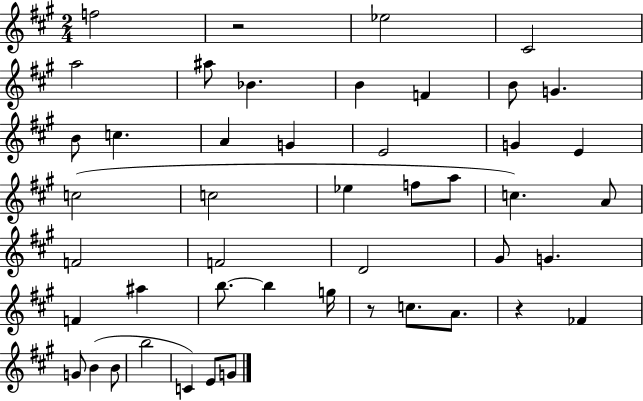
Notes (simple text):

F5/h R/h Eb5/h C#4/h A5/h A#5/e Bb4/q. B4/q F4/q B4/e G4/q. B4/e C5/q. A4/q G4/q E4/h G4/q E4/q C5/h C5/h Eb5/q F5/e A5/e C5/q. A4/e F4/h F4/h D4/h G#4/e G4/q. F4/q A#5/q B5/e. B5/q G5/s R/e C5/e. A4/e. R/q Fb4/q G4/e B4/q B4/e B5/h C4/q E4/e G4/e